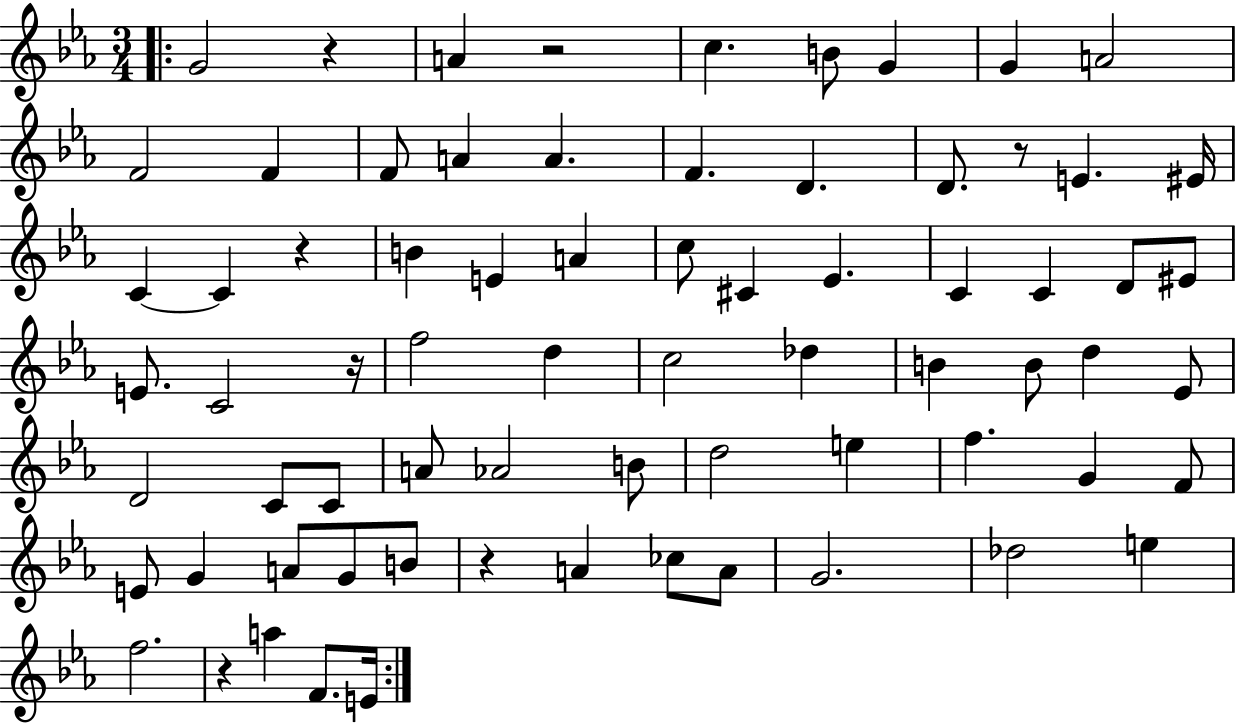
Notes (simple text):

G4/h R/q A4/q R/h C5/q. B4/e G4/q G4/q A4/h F4/h F4/q F4/e A4/q A4/q. F4/q. D4/q. D4/e. R/e E4/q. E#4/s C4/q C4/q R/q B4/q E4/q A4/q C5/e C#4/q Eb4/q. C4/q C4/q D4/e E#4/e E4/e. C4/h R/s F5/h D5/q C5/h Db5/q B4/q B4/e D5/q Eb4/e D4/h C4/e C4/e A4/e Ab4/h B4/e D5/h E5/q F5/q. G4/q F4/e E4/e G4/q A4/e G4/e B4/e R/q A4/q Cb5/e A4/e G4/h. Db5/h E5/q F5/h. R/q A5/q F4/e. E4/s